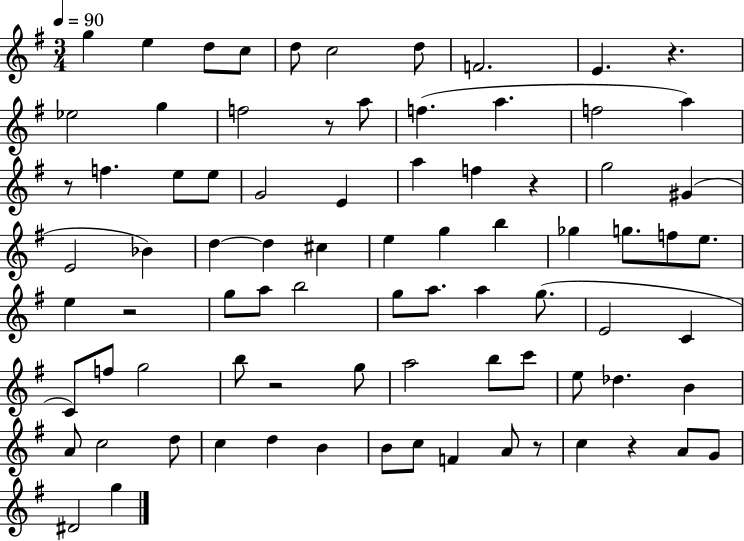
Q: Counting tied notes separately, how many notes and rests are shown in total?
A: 82